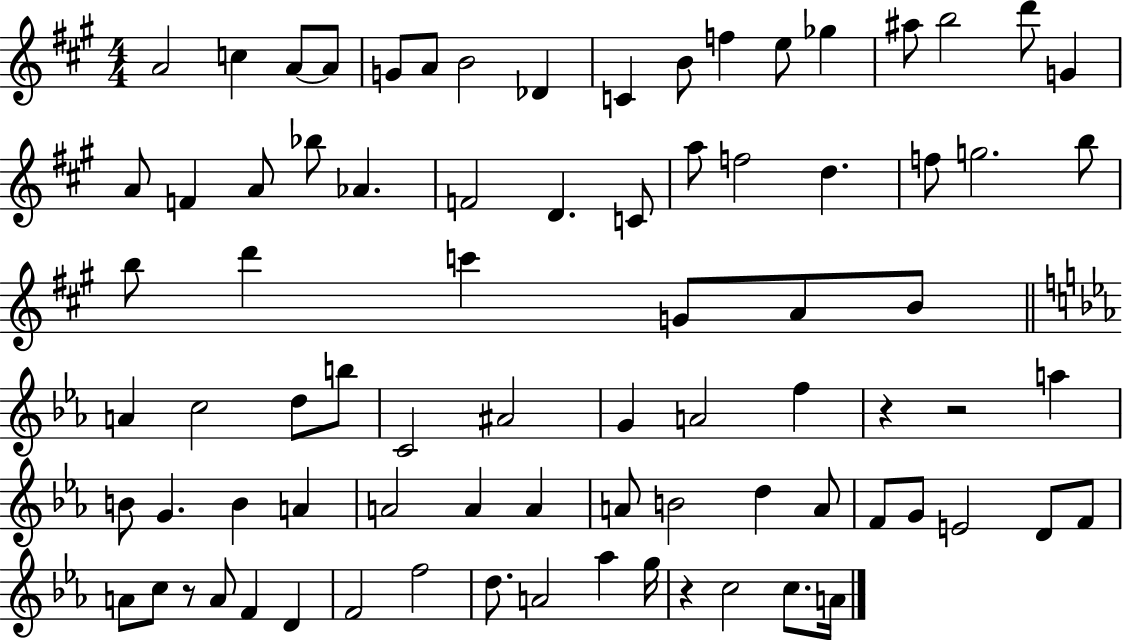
{
  \clef treble
  \numericTimeSignature
  \time 4/4
  \key a \major
  a'2 c''4 a'8~ a'8 | g'8 a'8 b'2 des'4 | c'4 b'8 f''4 e''8 ges''4 | ais''8 b''2 d'''8 g'4 | \break a'8 f'4 a'8 bes''8 aes'4. | f'2 d'4. c'8 | a''8 f''2 d''4. | f''8 g''2. b''8 | \break b''8 d'''4 c'''4 g'8 a'8 b'8 | \bar "||" \break \key ees \major a'4 c''2 d''8 b''8 | c'2 ais'2 | g'4 a'2 f''4 | r4 r2 a''4 | \break b'8 g'4. b'4 a'4 | a'2 a'4 a'4 | a'8 b'2 d''4 a'8 | f'8 g'8 e'2 d'8 f'8 | \break a'8 c''8 r8 a'8 f'4 d'4 | f'2 f''2 | d''8. a'2 aes''4 g''16 | r4 c''2 c''8. a'16 | \break \bar "|."
}